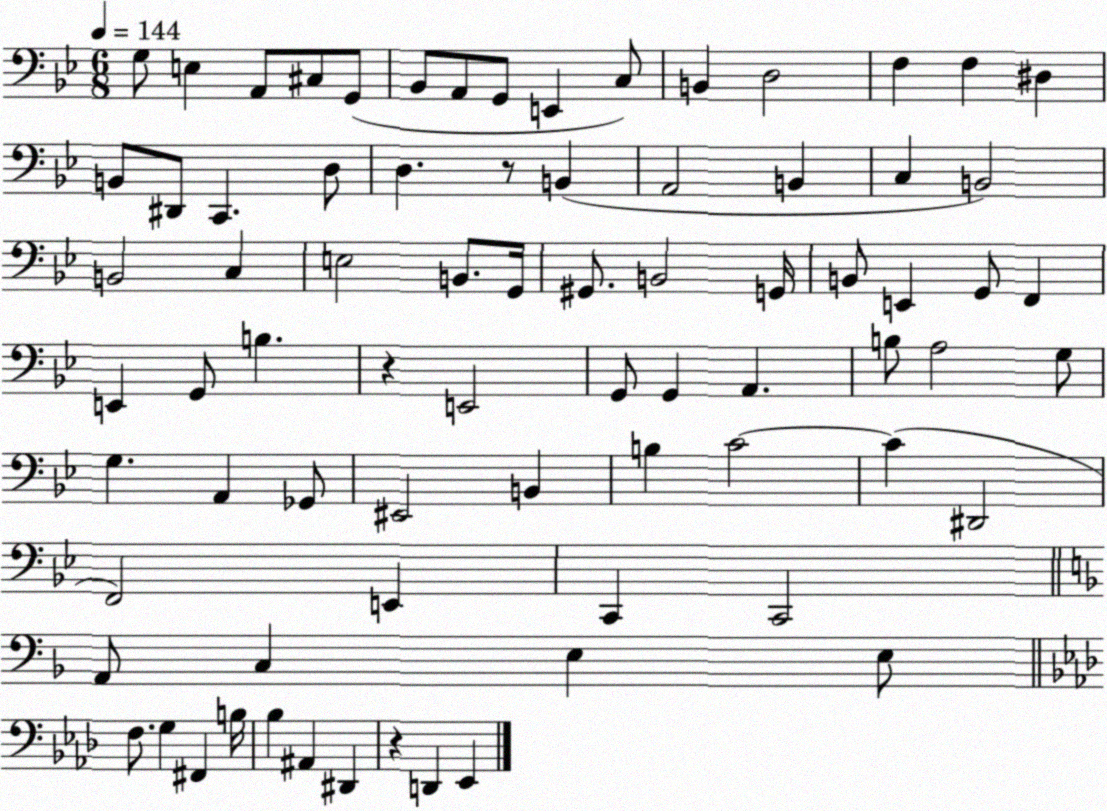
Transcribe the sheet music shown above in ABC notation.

X:1
T:
M:6/8
L:1/8
Q:1/4=144
K:Bb clef=bass
G, =E,2 A,, ^C, (G,, | B,, A,, G,, =E,,2 C,) | =B,,2 D,4 | F,2 F,2 ^D,2 |
=B,, ^D,, C,,3 =D, | D,3 z (=B,,2 | A,,4 =B,,2 | C,2 =B,,4) |
=B,,4 C,2 | =E,4 =B,,3/2 G,,/2 | ^G,,3/2 =B,,4 =G,,/2 | =B,, =E,,2 G,, F,,2 |
=E,,2 G,, =B,3 | z2 =E,,4 | G,, G,,2 A,,3 | =B, A,4 G, |
G,3 A,,2 _G,, | ^E,,4 =B,,2 | =B,2 C4- | (C2 ^D,,4 |
F,,4) =E,,2 | C,,2 C,,4 ||
K:F clef=bass
A,, C,2 E,2 E, ||
K:Ab clef=bass
F,3/2 G,2 ^F,,2 =B,/2 | B,2 ^A,,2 ^D,,2 | z2 =D,,2 E,,2 |]